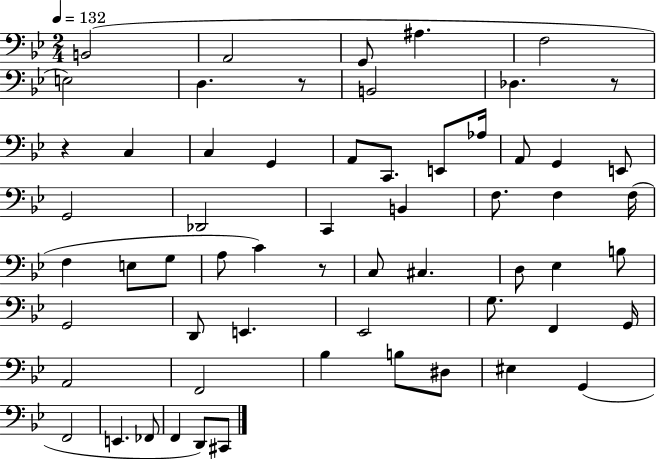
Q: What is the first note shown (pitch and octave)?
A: B2